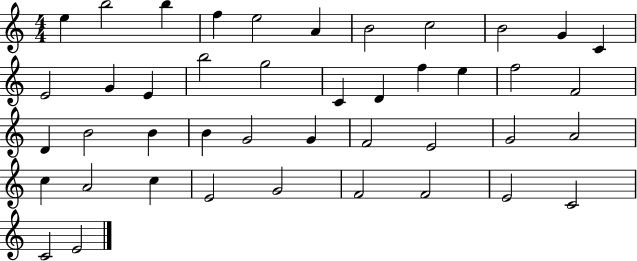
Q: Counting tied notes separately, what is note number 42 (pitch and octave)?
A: C4